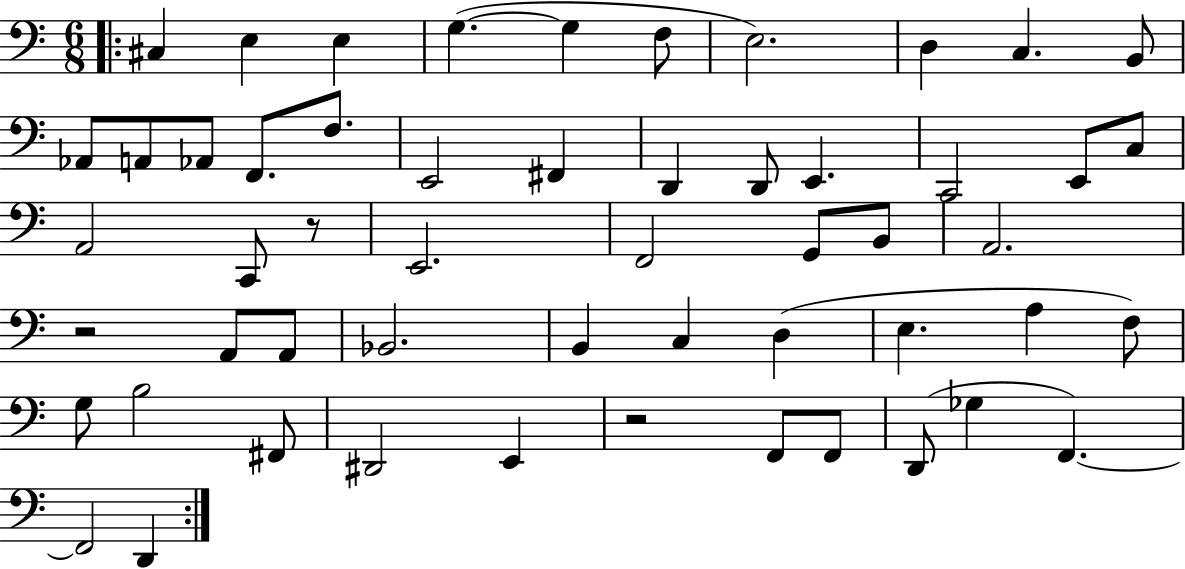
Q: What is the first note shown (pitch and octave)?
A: C#3